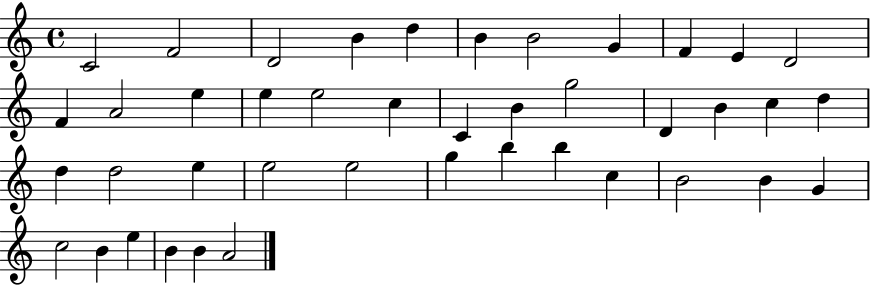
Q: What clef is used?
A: treble